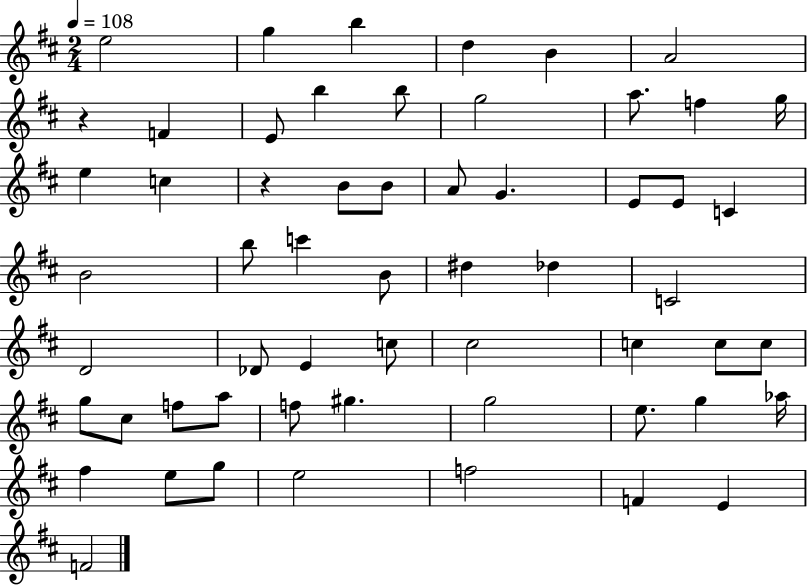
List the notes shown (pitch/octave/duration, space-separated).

E5/h G5/q B5/q D5/q B4/q A4/h R/q F4/q E4/e B5/q B5/e G5/h A5/e. F5/q G5/s E5/q C5/q R/q B4/e B4/e A4/e G4/q. E4/e E4/e C4/q B4/h B5/e C6/q B4/e D#5/q Db5/q C4/h D4/h Db4/e E4/q C5/e C#5/h C5/q C5/e C5/e G5/e C#5/e F5/e A5/e F5/e G#5/q. G5/h E5/e. G5/q Ab5/s F#5/q E5/e G5/e E5/h F5/h F4/q E4/q F4/h